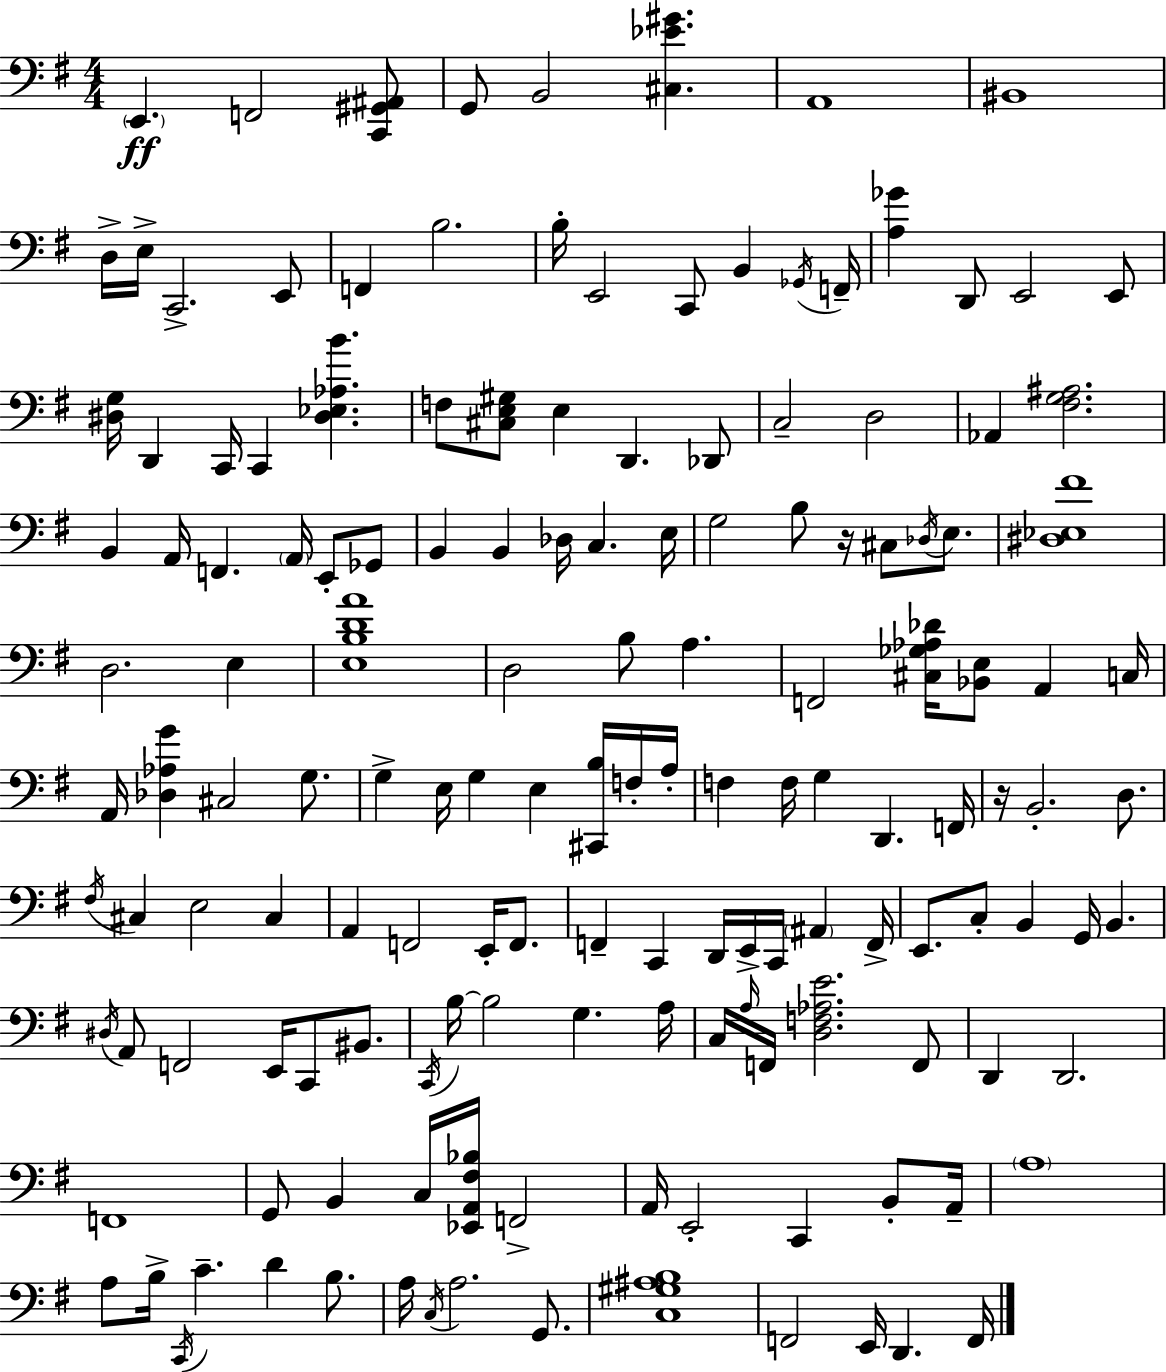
E2/q. F2/h [C2,G#2,A#2]/e G2/e B2/h [C#3,Eb4,G#4]/q. A2/w B#2/w D3/s E3/s C2/h. E2/e F2/q B3/h. B3/s E2/h C2/e B2/q {Gb2/s} F2/s [A3,Gb4]/q D2/e E2/h E2/e [D#3,G3]/s D2/q C2/s C2/q [D#3,Eb3,Ab3,B4]/q. F3/e [C#3,E3,G#3]/e E3/q D2/q. Db2/e C3/h D3/h Ab2/q [F#3,G3,A#3]/h. B2/q A2/s F2/q. A2/s E2/e Gb2/e B2/q B2/q Db3/s C3/q. E3/s G3/h B3/e R/s C#3/e {Db3/s} E3/e. [D#3,Eb3,F#4]/w D3/h. E3/q [E3,B3,D4,A4]/w D3/h B3/e A3/q. F2/h [C#3,Gb3,Ab3,Db4]/s [Bb2,E3]/e A2/q C3/s A2/s [Db3,Ab3,G4]/q C#3/h G3/e. G3/q E3/s G3/q E3/q [C#2,B3]/s F3/s A3/s F3/q F3/s G3/q D2/q. F2/s R/s B2/h. D3/e. {F#3/s} C#3/q E3/h C#3/q A2/q F2/h E2/s F2/e. F2/q C2/q D2/s E2/s C2/s A#2/q F2/s E2/e. C3/e B2/q G2/s B2/q. {D#3/s} A2/e F2/h E2/s C2/e B#2/e. {C2/s} B3/s B3/h G3/q. A3/s C3/s {A3/s} F2/s [D3,F3,Ab3,E4]/h. F2/e D2/q D2/h. F2/w G2/e B2/q C3/s [Eb2,A2,F#3,Bb3]/s F2/h A2/s E2/h C2/q B2/e A2/s A3/w A3/e B3/s {C2/s} C4/q. D4/q B3/e. A3/s {C3/s} A3/h. G2/e. [C3,G#3,A#3,B3]/w F2/h E2/s D2/q. F2/s